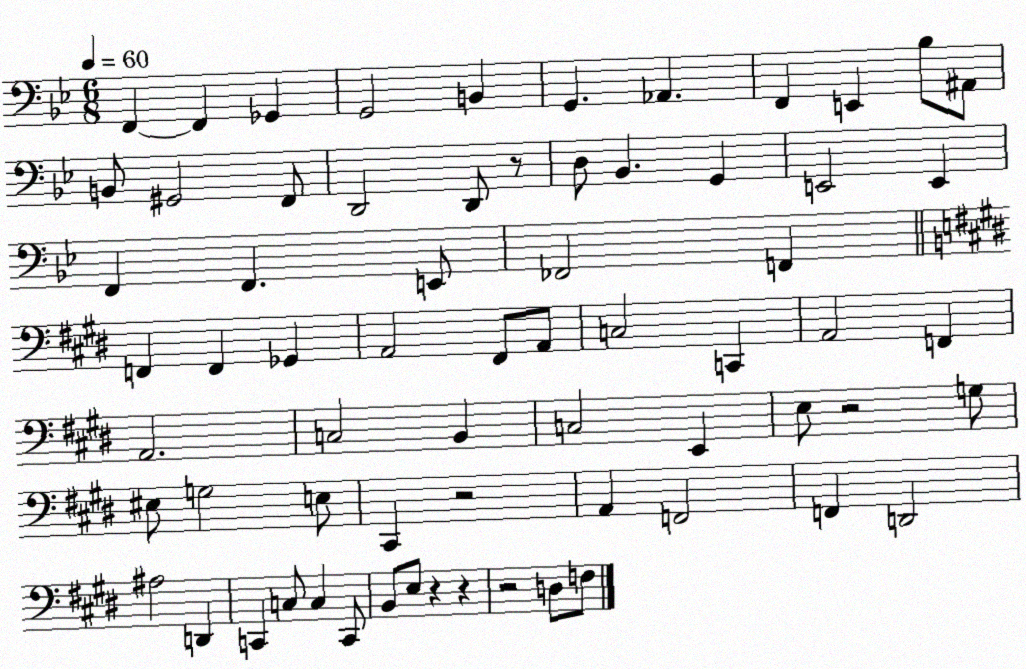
X:1
T:
M:6/8
L:1/8
Q:1/4=60
K:Bb clef=bass
F,,2- F,,2 _G,,2 | G,,4 =B,,2 | G,,3 _A,,3 | F,,2 =E,,2 B, ^A,, |
=B,, ^G,,4 F,, | D,,4 D,, z | D, B,,3 G,,2 | =E,,4 =E,,2 |
F,,2 F,,3 =E,, | _F,,4 =F,,2 ||
K:E clef=bass
=F,,2 =F,,2 _G,,2 | A,,4 F,, A,, | =C,4 =C,,2 | A,,4 =F,,2 |
A,,6 | =C,4 B,,2 | =C,4 E,,2 | E, z4 =G, |
^E, =G,4 =E, | C,,2 z4 | A,,2 =F,,4 | =F,,2 =D,,4 |
^A,4 =D,,2 | =C,,2 =C, =C,2 =C,, | B,, E, z2 z2 | z4 =D, =F, |]